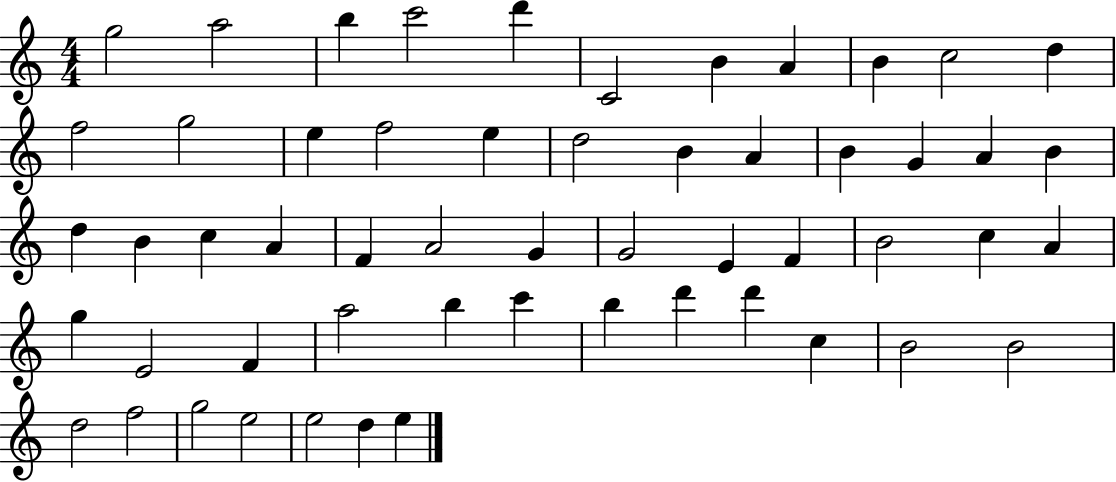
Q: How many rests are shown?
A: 0